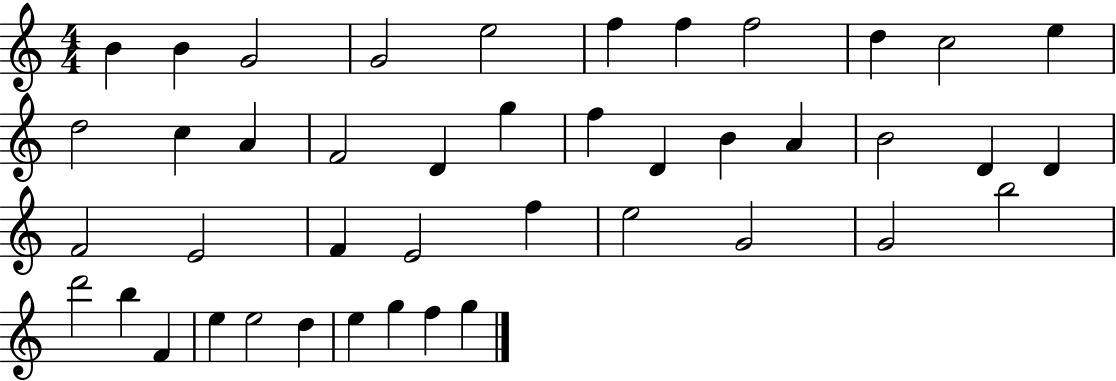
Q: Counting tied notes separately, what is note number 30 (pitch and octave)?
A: E5